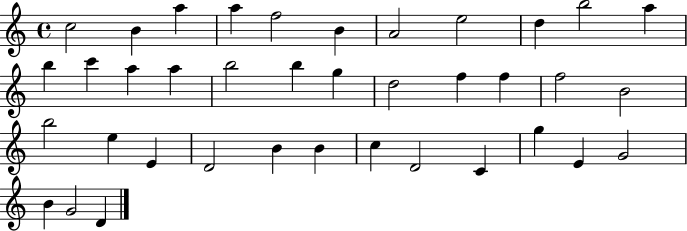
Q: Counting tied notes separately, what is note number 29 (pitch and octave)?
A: B4